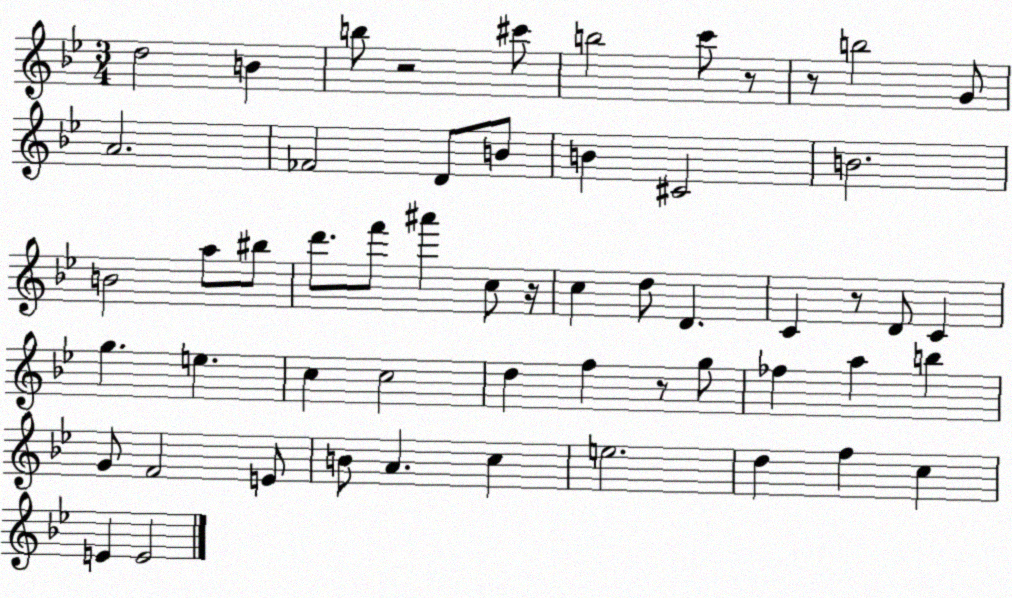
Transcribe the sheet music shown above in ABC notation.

X:1
T:
M:3/4
L:1/8
K:Bb
d4 =B2 | =b z4 ^c' | =b4 c' z | z =b4 G |
A6 | _F4 D =B | =B2 ^C4 | =B6 |
=B4 a ^b | d'3/2 f' ^a'2 c z/2 | c2 d D3 | C2 z D C2 |
g3 =e3 | c2 c4 | d2 f2 z g | _f2 a2 =b2 |
G F4 =E | =B A3 c2 | =e6 | d2 f2 c2 |
=E2 =E4 |]